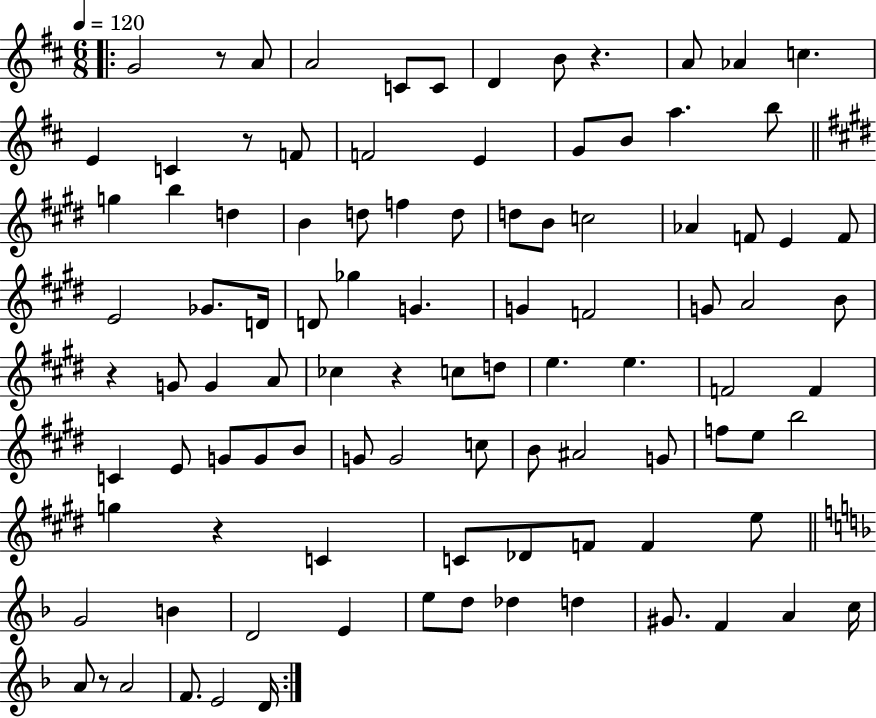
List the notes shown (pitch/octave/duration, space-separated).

G4/h R/e A4/e A4/h C4/e C4/e D4/q B4/e R/q. A4/e Ab4/q C5/q. E4/q C4/q R/e F4/e F4/h E4/q G4/e B4/e A5/q. B5/e G5/q B5/q D5/q B4/q D5/e F5/q D5/e D5/e B4/e C5/h Ab4/q F4/e E4/q F4/e E4/h Gb4/e. D4/s D4/e Gb5/q G4/q. G4/q F4/h G4/e A4/h B4/e R/q G4/e G4/q A4/e Cb5/q R/q C5/e D5/e E5/q. E5/q. F4/h F4/q C4/q E4/e G4/e G4/e B4/e G4/e G4/h C5/e B4/e A#4/h G4/e F5/e E5/e B5/h G5/q R/q C4/q C4/e Db4/e F4/e F4/q E5/e G4/h B4/q D4/h E4/q E5/e D5/e Db5/q D5/q G#4/e. F4/q A4/q C5/s A4/e R/e A4/h F4/e. E4/h D4/s